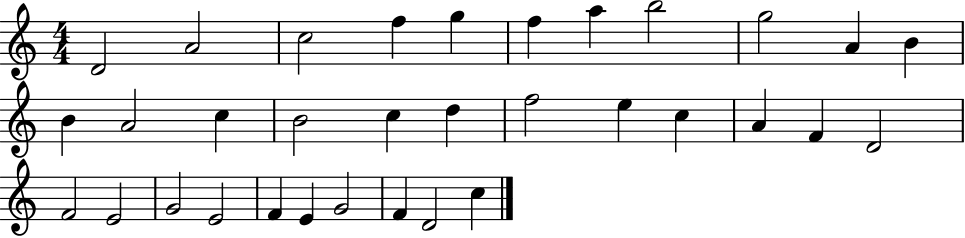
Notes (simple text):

D4/h A4/h C5/h F5/q G5/q F5/q A5/q B5/h G5/h A4/q B4/q B4/q A4/h C5/q B4/h C5/q D5/q F5/h E5/q C5/q A4/q F4/q D4/h F4/h E4/h G4/h E4/h F4/q E4/q G4/h F4/q D4/h C5/q